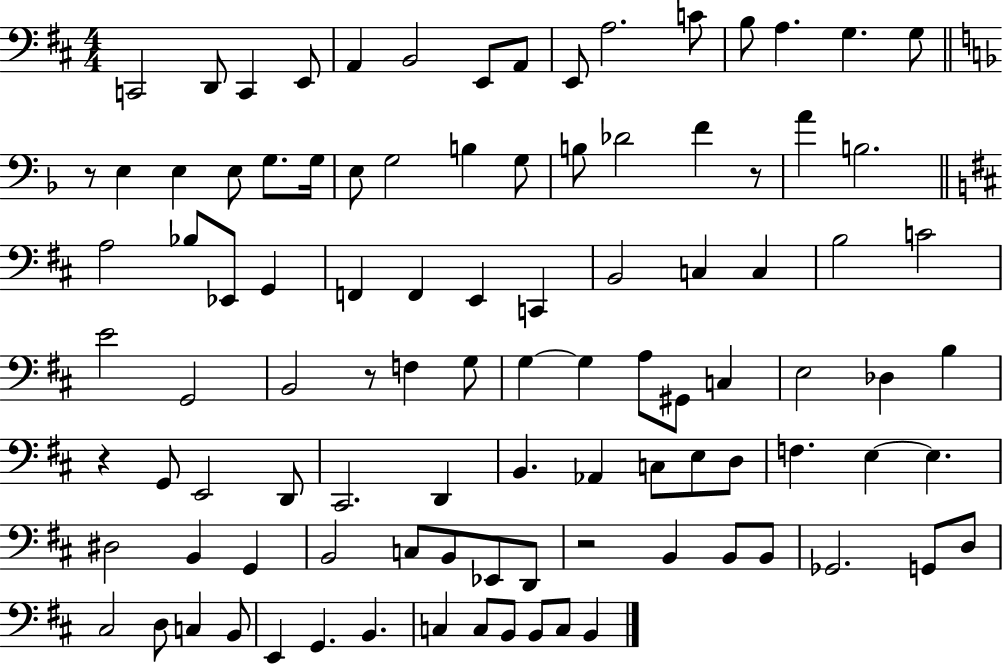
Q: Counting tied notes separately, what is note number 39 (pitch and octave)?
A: C3